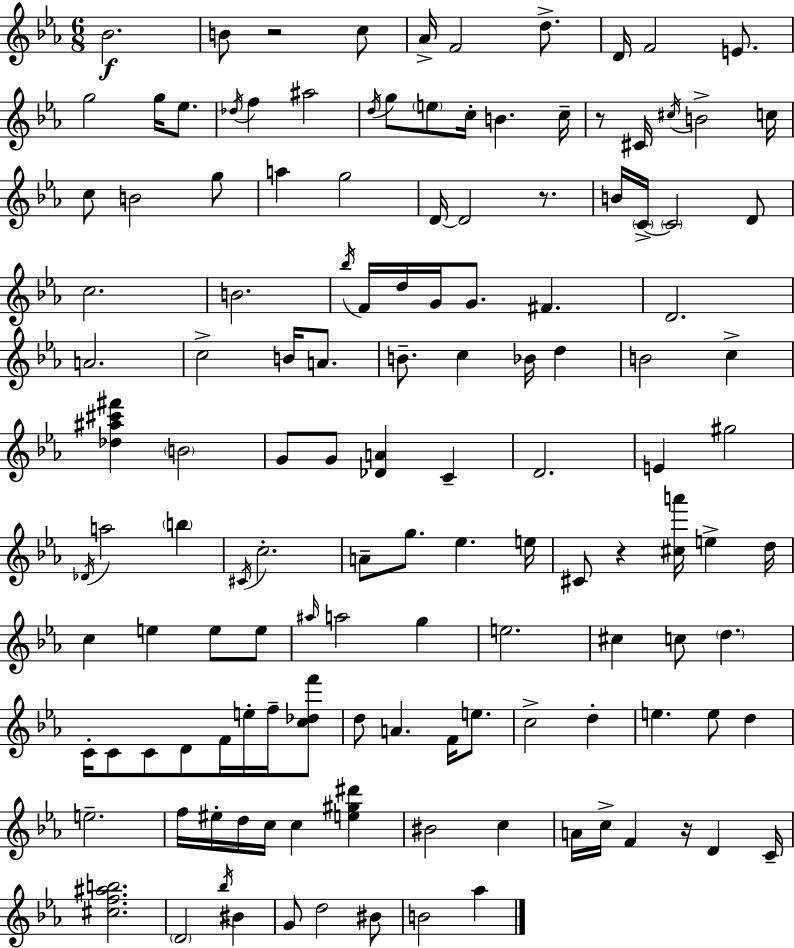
X:1
T:
M:6/8
L:1/8
K:Eb
!f!B6 | =B z4 c | !accent!A/2 F4 !accent!d3/2 | D/2 F4 =E3/2 |
g4 g/2 e3/2 | {/_d/2} f2 ^a4 | {/d/2} g =e .c/2 =B3 !tenuto!c/2 | z ^C/2 {/^c/2} !accent!=B4 =c/2 |
c =B4 g | =a2 g4 | D/2- D4 z3/2 | =B/2 !accent!C/2- C4 D |
c6 | =B6 | {/b/2} F/2 d/2 G/2 G3/2 ^F3 | D6 |
=A6 | !accent!c4 =B/2 =A3/2 | !tenuto!=B3/2 c2 _B/2 d2 | =B4 !accent!c2 |
[_d^a^c'^f']2 =B4 | G G [_D=A]2 !tenuto!C2 | D6 | =E2 ^g4 |
{/_D/2} =a4 =b2 | {/^C/2} .=c6 | !tenuto!=A g3/2 e3 =e/2 | ^C z2 [^c=a']/2 !accent!=e2 d/2 |
c2 =e2 =e =e | {^a/2} =a4 g2 | =e6 | ^c2 =c d3 |
.C/2 C C D F/2 .=e/2 !tenuto!f/2 [c_df'] | d =A3 F/2 =e3/2 | !accent!c4 .d2 | =e3 =e d2 |
!tenuto!=e6 | f/2 .^e/2 d/2 c/2 c2 [=e^g^d']2 | ^B4 c2 | =A/2 !accent!c/2 F2 z/2 D2 !tenuto!C/2 |
[^cf^a=b]6 | D4 {/b/2} ^B2 | G d4 ^B | =B4 a2 |]